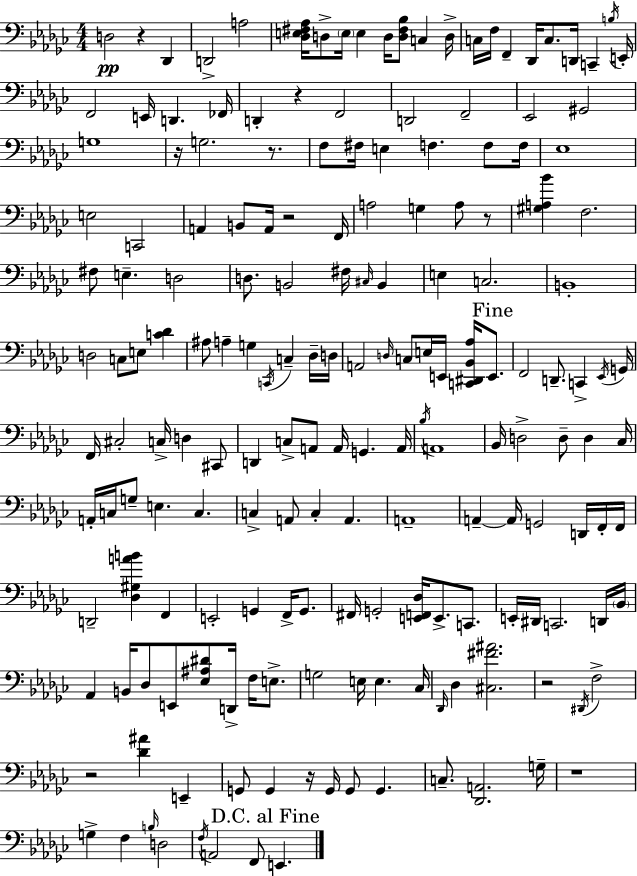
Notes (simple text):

D3/h R/q Db2/q D2/h A3/h [Db3,E3,F#3,Ab3]/s D3/e E3/s E3/q D3/s [D3,F#3,Bb3]/e C3/q D3/s C3/s F3/s F2/q Db2/s C3/e. D2/s C2/q {B3/s} E2/s F2/h E2/s D2/q. Fb2/s D2/q R/q F2/h D2/h F2/h Eb2/h G#2/h G3/w R/s G3/h. R/e. F3/e F#3/s E3/q F3/q. F3/e F3/s Eb3/w E3/h C2/h A2/q B2/e A2/s R/h F2/s A3/h G3/q A3/e R/e [G#3,A3,Bb4]/q F3/h. F#3/e E3/q. D3/h D3/e. B2/h F#3/s {C#3/s} B2/q E3/q C3/h. B2/w D3/h C3/e E3/e [C4,Db4]/q A#3/e A3/q G3/q {C2/s} C3/q Db3/s D3/s A2/h {D3/s} C3/e E3/s E2/s [C2,D#2,Bb2,Ab3]/s E2/e. F2/h D2/e. C2/q {Eb2/s} G2/s F2/s C#3/h C3/s D3/q C#2/e D2/q C3/e A2/e A2/s G2/q. A2/s {Bb3/s} A2/w Bb2/s D3/h D3/e D3/q Cb3/s A2/s C3/s G3/e E3/q. C3/q. C3/q A2/e C3/q A2/q. A2/w A2/q A2/s G2/h D2/s F2/s F2/s D2/h [Db3,G#3,A4,B4]/q F2/q E2/h G2/q F2/s G2/e. F#2/s G2/h [E2,F2,Db3]/s E2/e. C2/e. E2/s D#2/s C2/h. D2/s Bb2/s Ab2/q B2/s Db3/e E2/e [Eb3,A#3,D#4]/e D2/s F3/s E3/e. G3/h E3/s E3/q. Cb3/s {Db2/s} Db3/q [C#3,F#4,A#4]/h. R/h {D#2/s} F3/h R/h [Db4,A#4]/q E2/q G2/e G2/q R/s G2/s G2/e G2/q. C3/e. [Db2,A2]/h. G3/s R/w G3/q F3/q {B3/s} D3/h {F3/s} A2/h F2/e E2/q.